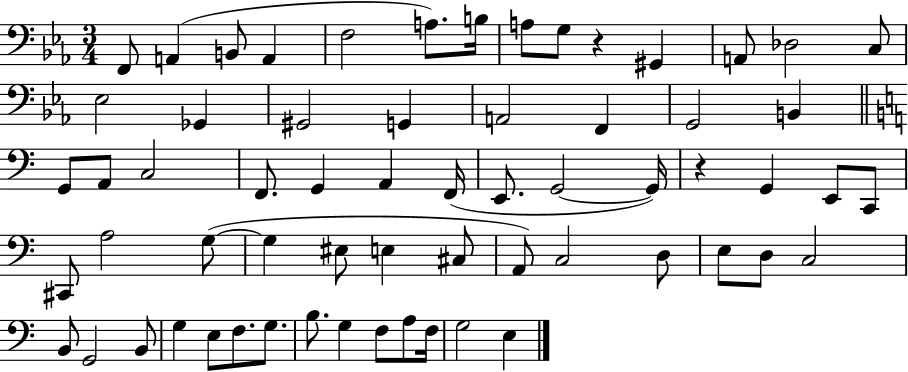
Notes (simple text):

F2/e A2/q B2/e A2/q F3/h A3/e. B3/s A3/e G3/e R/q G#2/q A2/e Db3/h C3/e Eb3/h Gb2/q G#2/h G2/q A2/h F2/q G2/h B2/q G2/e A2/e C3/h F2/e. G2/q A2/q F2/s E2/e. G2/h G2/s R/q G2/q E2/e C2/e C#2/e A3/h G3/e G3/q E#3/e E3/q C#3/e A2/e C3/h D3/e E3/e D3/e C3/h B2/e G2/h B2/e G3/q E3/e F3/e. G3/e. B3/e. G3/q F3/e A3/e F3/s G3/h E3/q